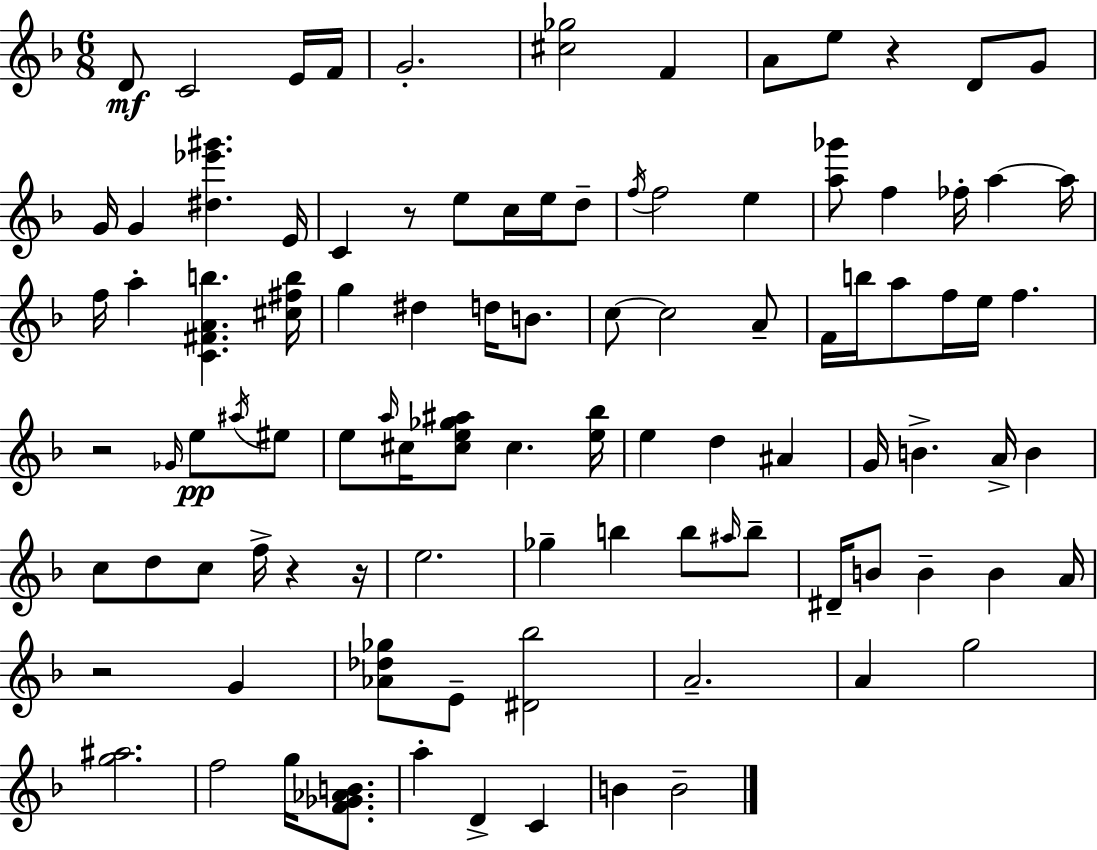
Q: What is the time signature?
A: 6/8